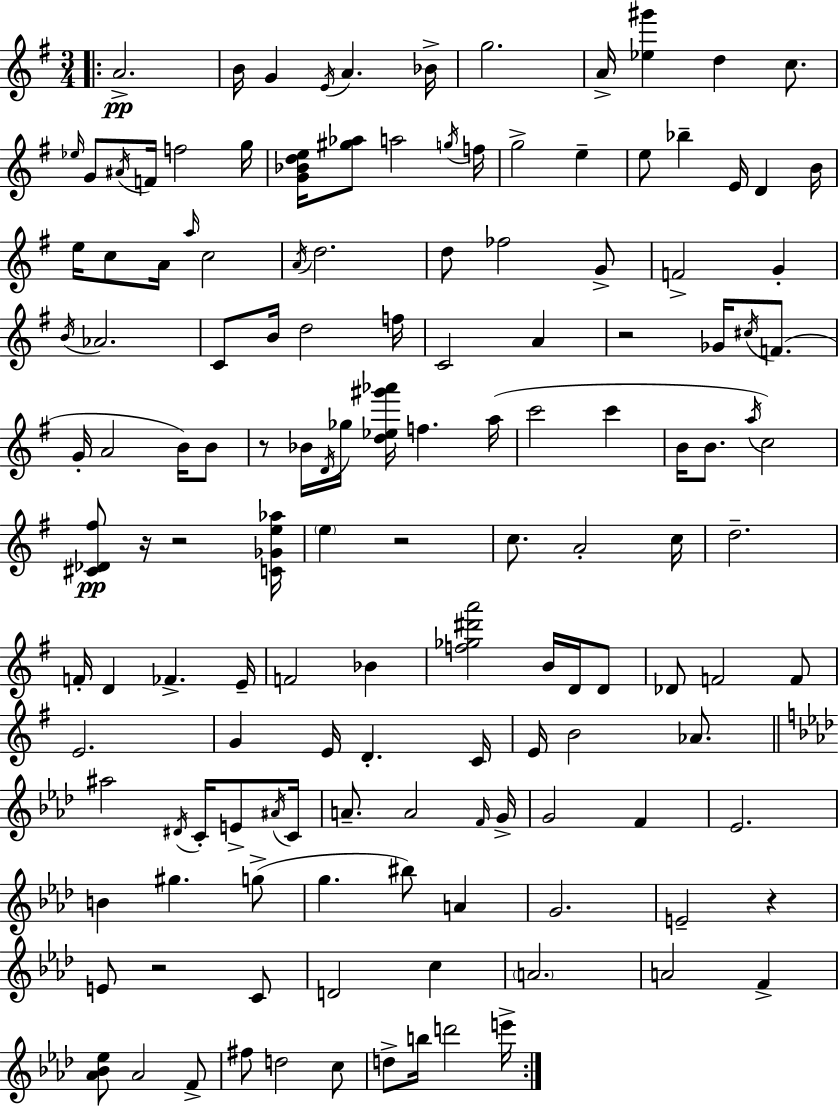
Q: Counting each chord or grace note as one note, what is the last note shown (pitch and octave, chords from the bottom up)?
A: E6